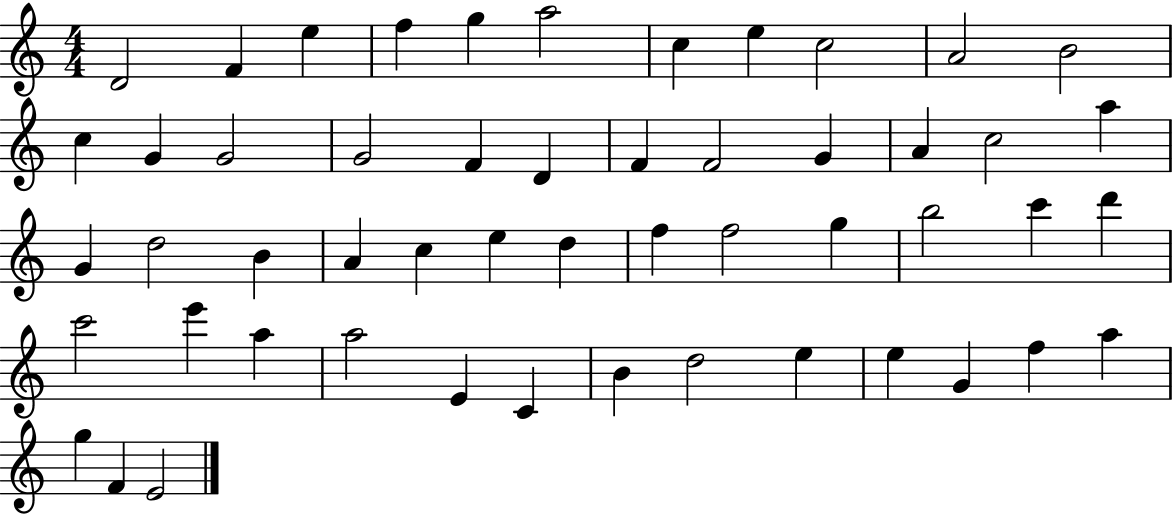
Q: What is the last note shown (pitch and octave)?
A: E4